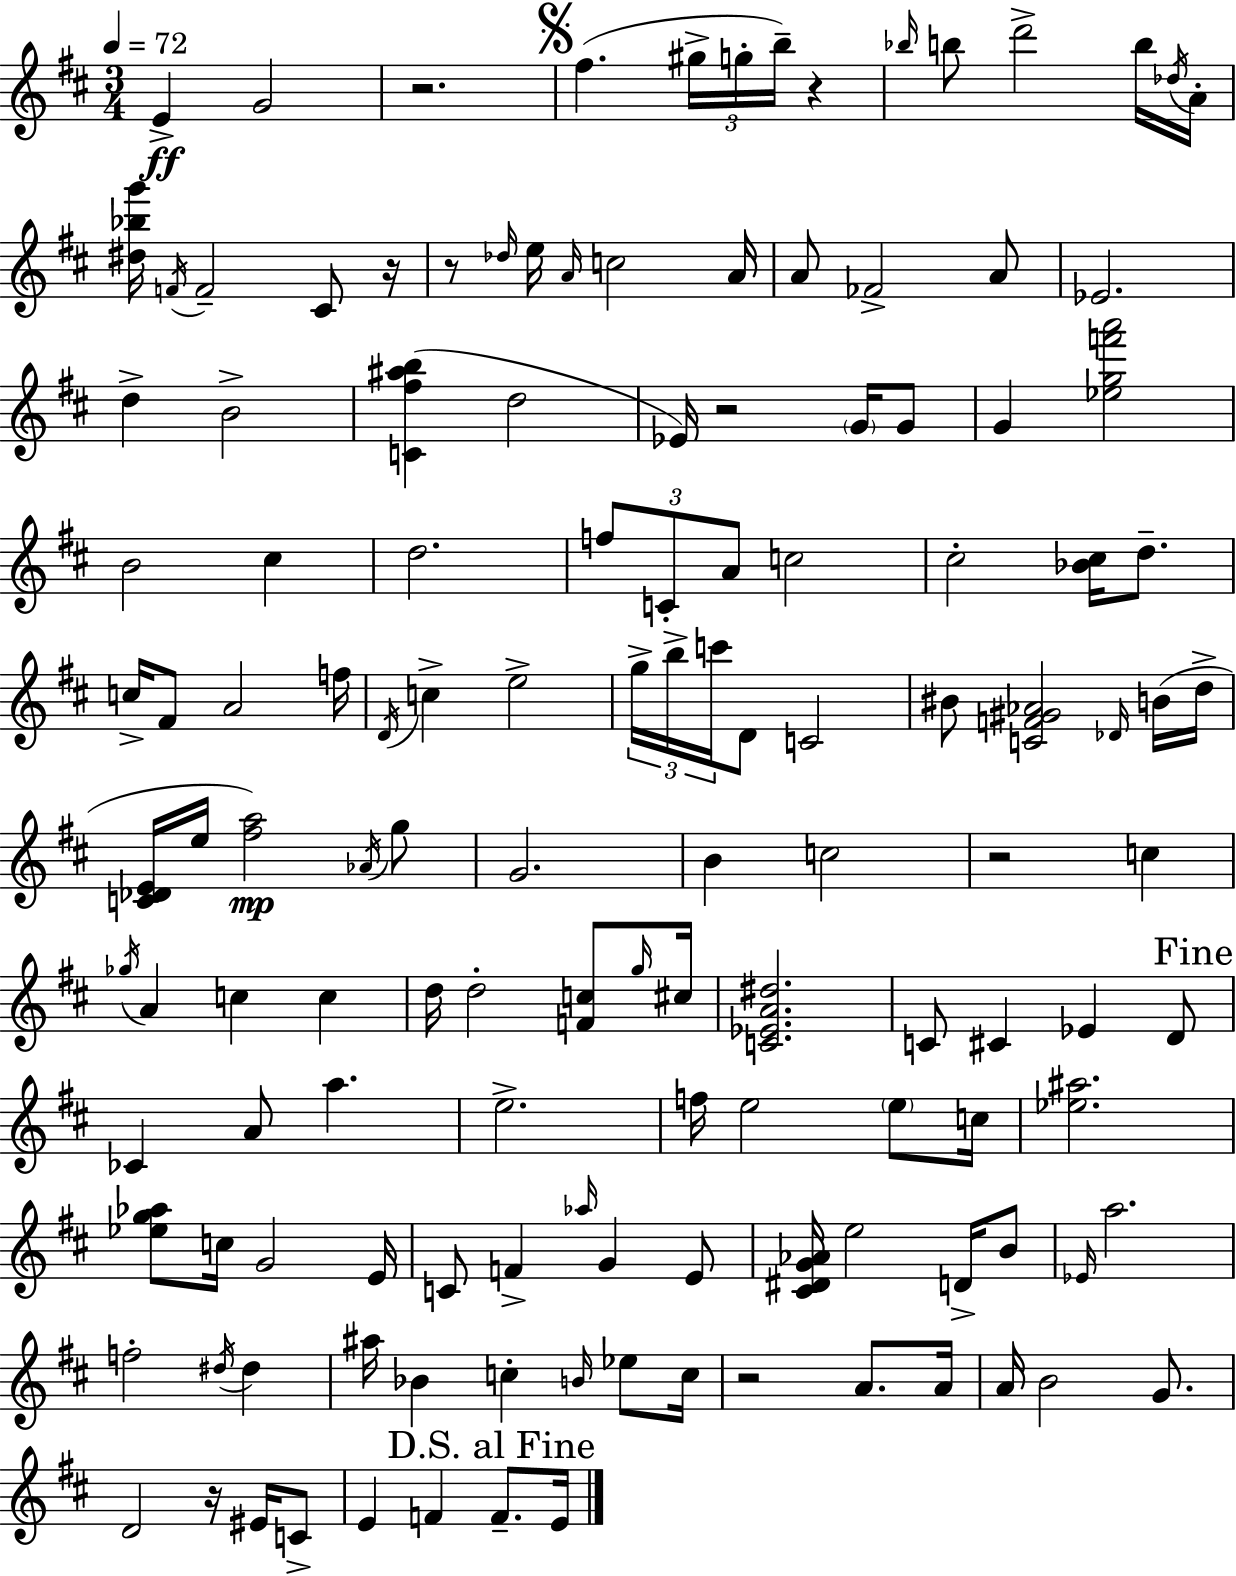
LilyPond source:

{
  \clef treble
  \numericTimeSignature
  \time 3/4
  \key d \major
  \tempo 4 = 72
  e'4->\ff g'2 | r2. | \mark \markup { \musicglyph "scripts.segno" } fis''4.( \tuplet 3/2 { gis''16-> g''16-. b''16--) } r4 | \grace { bes''16 } b''8 d'''2-> b''16 \acciaccatura { des''16 } a'16-. | \break <dis'' bes'' g'''>16 \acciaccatura { f'16 } f'2-- cis'8 r16 | r8 \grace { des''16 } e''16 \grace { a'16 } c''2 a'16 | a'8 fes'2-> a'8 | ees'2. | \break d''4-> b'2-> | <c' fis'' ais'' b''>4( d''2 | ees'16) r2 \parenthesize g'16 g'8 | g'4 <ees'' g'' f''' a'''>2 | \break b'2 cis''4 | d''2. | \tuplet 3/2 { f''8 c'8-. a'8 } c''2 | cis''2-. <bes' cis''>16 d''8.-- | \break c''16-> fis'8 a'2 f''16 | \acciaccatura { d'16 } c''4-> e''2-> | \tuplet 3/2 { g''16-> b''16-> c'''16 } d'8 c'2 | bis'8 <c' f' gis' aes'>2 \grace { des'16 }( b'16 d''16-> | \break <c' des' e'>16 e''16 <fis'' a''>2\mp) \acciaccatura { aes'16 } g''8 | g'2. | b'4 c''2 | r2 c''4 | \break \acciaccatura { ges''16 } a'4 c''4 c''4 | d''16 d''2-. <f' c''>8 \grace { g''16 } cis''16 | <c' ees' a' dis''>2. | c'8 cis'4 ees'4 d'8 | \break \once \override Score.RehearsalMark.break-visibility = #begin-of-line-invisible \once \override Score.RehearsalMark.self-alignment-X = #RIGHT \mark "Fine" ces'4 a'8 a''4. | e''2.-> | f''16 e''2 \parenthesize e''8 c''16 | <ees'' ais''>2. | \break <ees'' g'' aes''>8 c''16 g'2 e'16 | c'8 f'4-> \grace { aes''16 } g'4 e'8 | <cis' dis' g' aes'>16 e''2 d'16-> b'8 | \grace { ees'16 } a''2. | \break f''2-. \acciaccatura { dis''16 } dis''4 | ais''16 bes'4 c''4-. \grace { b'16 } ees''8 c''16 | r2 a'8. a'16 | a'16 b'2 g'8. | \break d'2 r16 eis'16 c'8-> | e'4 f'4 f'8.-- e'16 | \once \override Score.RehearsalMark.break-visibility = #begin-of-line-invisible \once \override Score.RehearsalMark.self-alignment-X = #RIGHT \mark "D.S. al Fine" \bar "|."
}